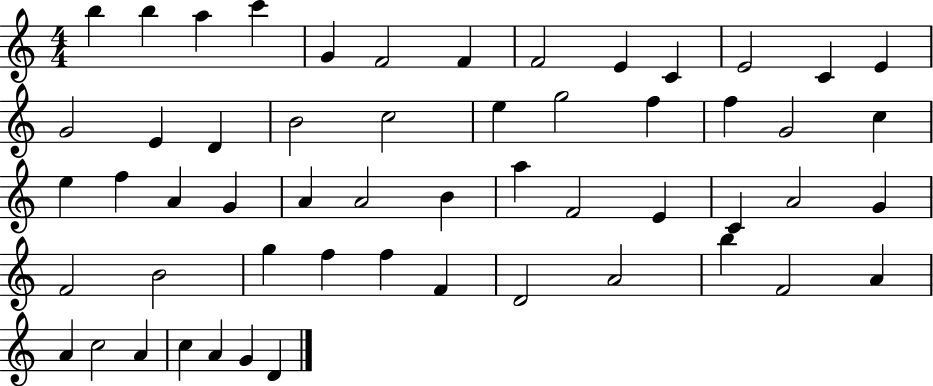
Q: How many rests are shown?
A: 0